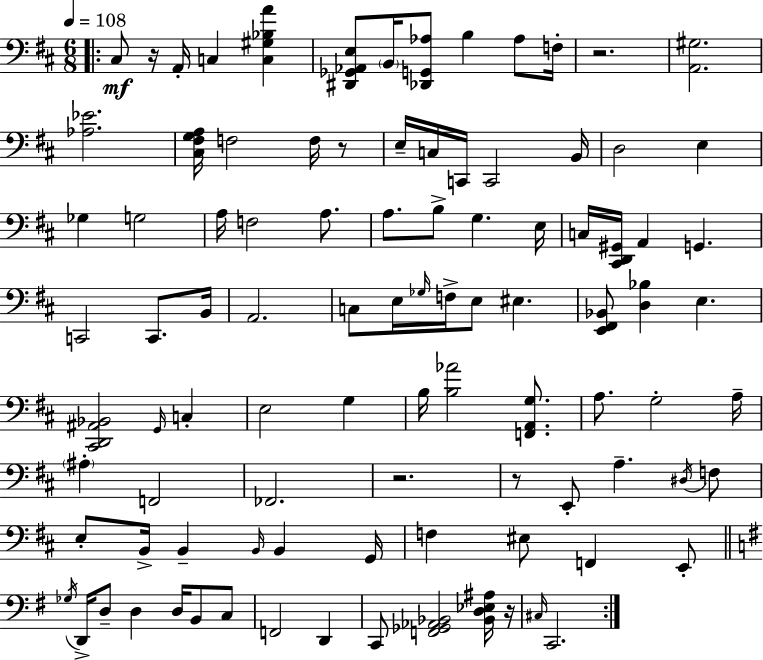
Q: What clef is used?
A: bass